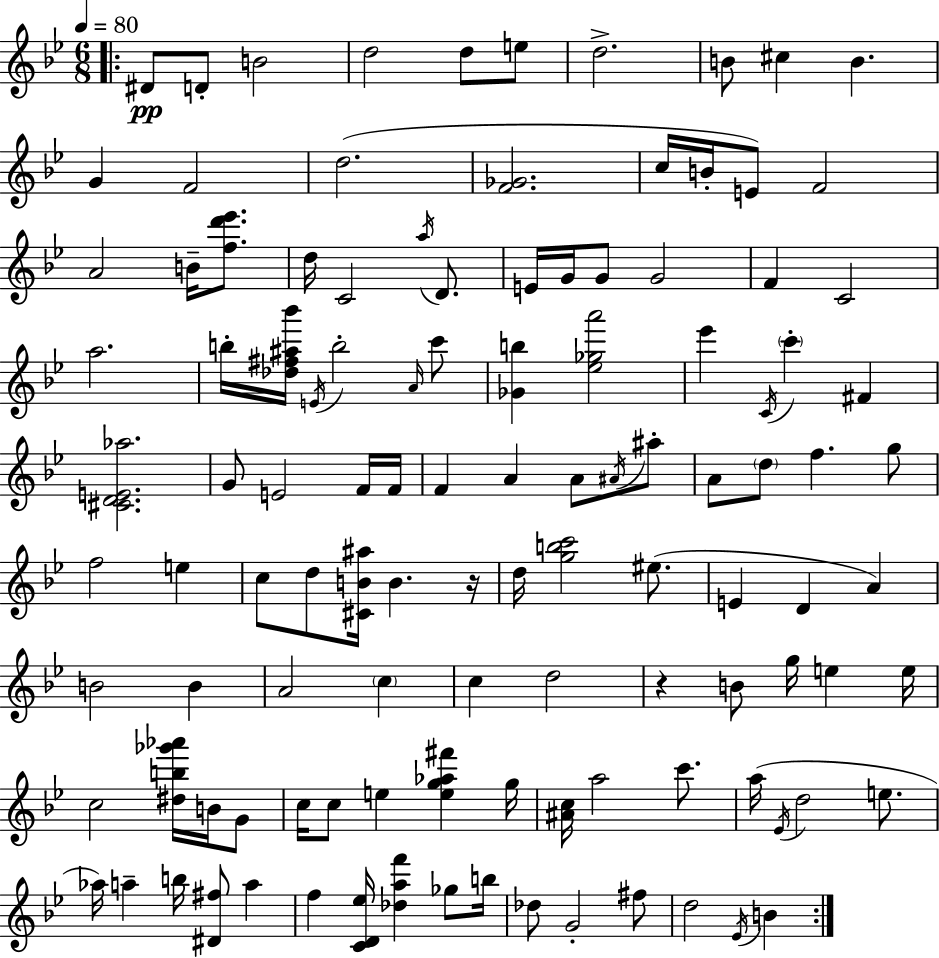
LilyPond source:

{
  \clef treble
  \numericTimeSignature
  \time 6/8
  \key g \minor
  \tempo 4 = 80
  \repeat volta 2 { \bar ".|:" dis'8\pp d'8-. b'2 | d''2 d''8 e''8 | d''2.-> | b'8 cis''4 b'4. | \break g'4 f'2 | d''2.( | <f' ges'>2. | c''16 b'16-. e'8) f'2 | \break a'2 b'16-- <f'' d''' ees'''>8. | d''16 c'2 \acciaccatura { a''16 } d'8. | e'16 g'16 g'8 g'2 | f'4 c'2 | \break a''2. | b''16-. <des'' fis'' ais'' bes'''>16 \acciaccatura { e'16 } b''2-. \grace { a'16 } c'''8 | <ges' b''>4 <ees'' ges'' a'''>2 | ees'''4 \acciaccatura { c'16 } \parenthesize c'''4-. fis'4 | \break <cis' d' e' aes''>2. | g'8 e'2 f'16 f'16 | f'4 a'4 a'8 \acciaccatura { ais'16 } ais''8-. | a'8 \parenthesize d''8 f''4. g''8 | \break f''2 e''4 | c''8 d''8 <cis' b' ais''>16 b'4. r16 | d''16 <g'' b'' c'''>2 eis''8.( | e'4 d'4 a'4) | \break b'2 b'4 | a'2 \parenthesize c''4 | c''4 d''2 | r4 b'8 g''16 e''4 e''16 | \break c''2 <dis'' b'' ges''' aes'''>16 b'16 g'8 | c''16 c''8 e''4 <e'' g'' aes'' fis'''>4 g''16 | <ais' c''>16 a''2 c'''8. | a''16( \acciaccatura { ees'16 } d''2 e''8. | \break aes''16) a''4-- b''16 <dis' fis''>8 a''4 | f''4 <c' d' ees''>16 <des'' a'' f'''>4 ges''8 b''16 | des''8 g'2-. fis''8 | d''2 \acciaccatura { ees'16 } b'4 | \break }
}